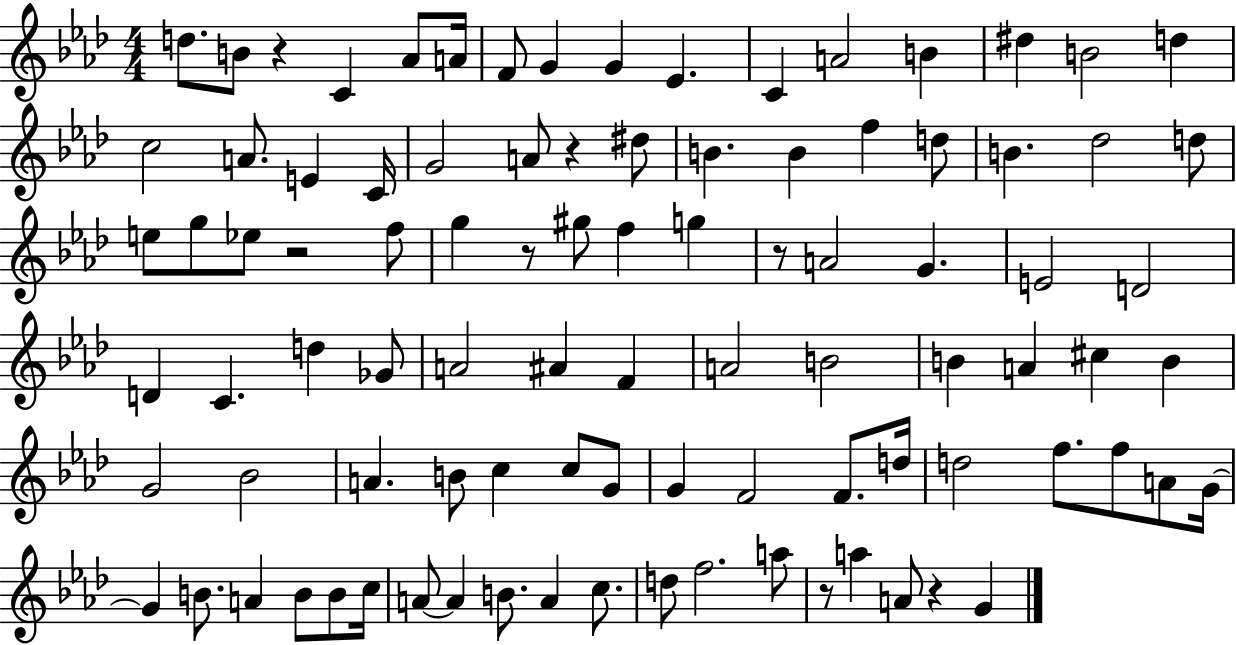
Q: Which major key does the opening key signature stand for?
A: Ab major